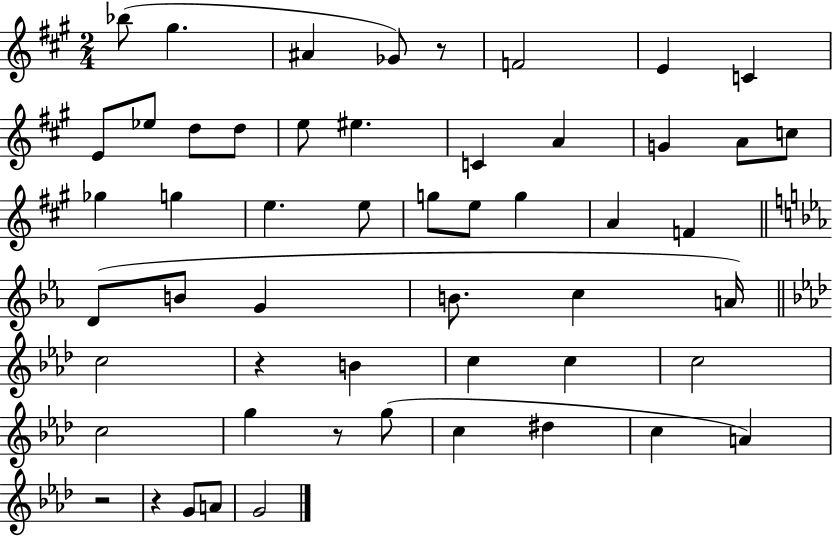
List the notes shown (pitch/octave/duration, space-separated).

Bb5/e G#5/q. A#4/q Gb4/e R/e F4/h E4/q C4/q E4/e Eb5/e D5/e D5/e E5/e E#5/q. C4/q A4/q G4/q A4/e C5/e Gb5/q G5/q E5/q. E5/e G5/e E5/e G5/q A4/q F4/q D4/e B4/e G4/q B4/e. C5/q A4/s C5/h R/q B4/q C5/q C5/q C5/h C5/h G5/q R/e G5/e C5/q D#5/q C5/q A4/q R/h R/q G4/e A4/e G4/h